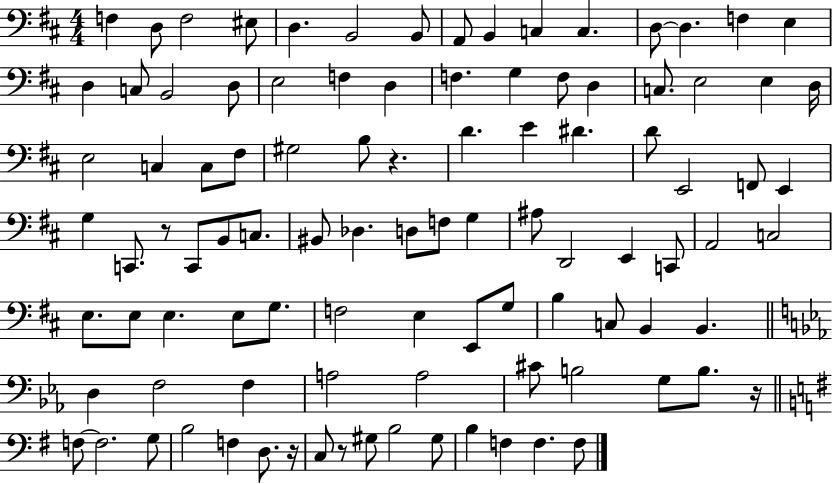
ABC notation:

X:1
T:
M:4/4
L:1/8
K:D clef=bass
=F,2 D, =F,4 ^E, | D,3 B,,4 B,, | A,, B,,2 =C,2 =C,3 | D,- D,3 =F,2 E,2 |
D,2 =C, B,,4 D, | E,4 =F,2 D,2 | =F,3 G,2 =F, D,2 | =C,3/2 E,4 E,2 D,/2 |
E,4 =C,2 =C, F, | ^G,4 B, z3 | D3 E2 ^D3 | D E,,4 =F,, E,,2 |
G,2 =C,,3/2 z =C,, B,, =C,3/2 | ^B,, _D,3 =D, =F, G,2 | ^A, D,,4 E,,2 =C,, | A,,4 =C,4 |
E,3/2 E, E,3 E, G,3/2 | =F,4 E,2 E,, G, | B,2 =C, B,,2 B,,3 ||
K:Cm clef=bass
D,2 F,4 F,2 | =A,4 =A,4 | ^C =B,4 G, =B,3/2 z/2 ||
K:G clef=bass
=F,- =F,6 G, | B,4 =F,2 D,3/2 z/2 | C, z ^G, B,4 ^G, | B,2 =F,2 =F,3 =F, |]